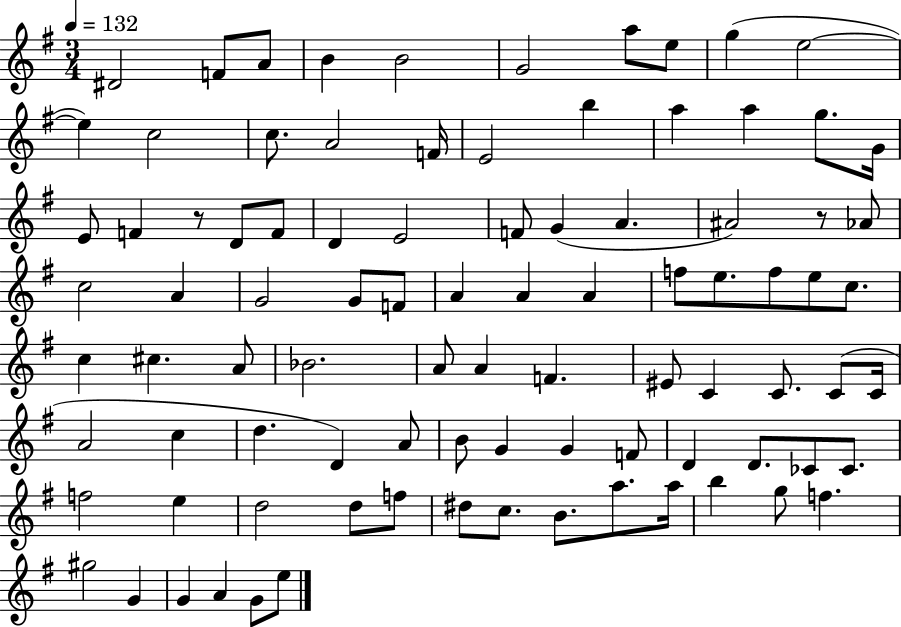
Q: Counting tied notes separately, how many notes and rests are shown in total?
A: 91